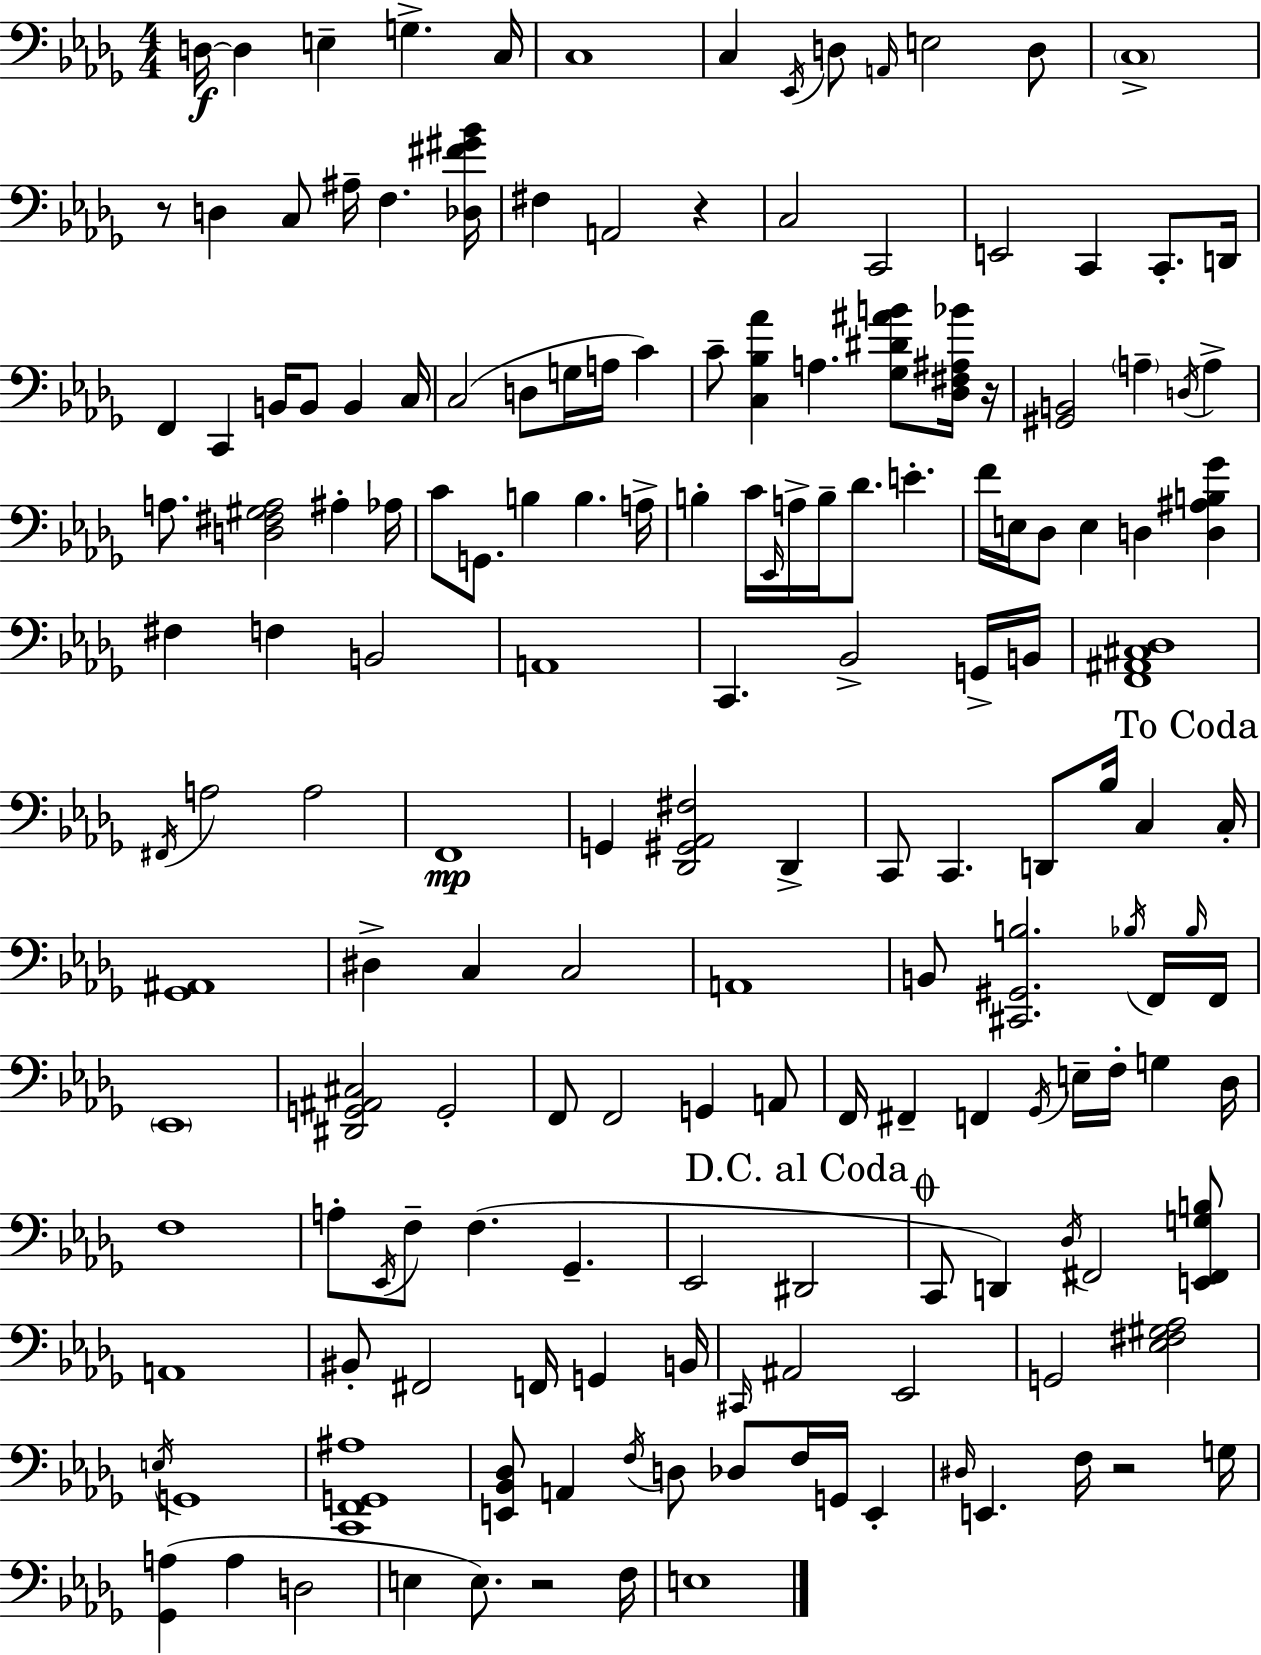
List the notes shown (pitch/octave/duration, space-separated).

D3/s D3/q E3/q G3/q. C3/s C3/w C3/q {Eb2/s} D3/e {A2/s} E3/h D3/e C3/w R/e D3/q C3/e A#3/s F3/q. [Db3,F#4,G#4,Bb4]/s F#3/q A2/h R/q C3/h C2/h E2/h C2/q C2/e. D2/s F2/q C2/q B2/s B2/e B2/q C3/s C3/h D3/e G3/s A3/s C4/q C4/e [C3,Bb3,Ab4]/q A3/q. [Gb3,D#4,A#4,B4]/e [Db3,F#3,A#3,Bb4]/s R/s [G#2,B2]/h A3/q {D3/s} A3/q A3/e. [D3,F#3,G#3,A3]/h A#3/q Ab3/s C4/e G2/e. B3/q B3/q. A3/s B3/q C4/s {Eb2/s} A3/s B3/s Db4/e. E4/q. F4/s E3/s Db3/e E3/q D3/q [D3,A#3,B3,Gb4]/q F#3/q F3/q B2/h A2/w C2/q. Bb2/h G2/s B2/s [F2,A#2,C#3,Db3]/w {F#2/s} A3/h A3/h F2/w G2/q [Db2,G#2,Ab2,F#3]/h Db2/q C2/e C2/q. D2/e Bb3/s C3/q C3/s [Gb2,A#2]/w D#3/q C3/q C3/h A2/w B2/e [C#2,G#2,B3]/h. {Bb3/s} F2/s {Bb3/s} F2/s Eb2/w [D#2,G2,A#2,C#3]/h G2/h F2/e F2/h G2/q A2/e F2/s F#2/q F2/q {Gb2/s} E3/s F3/s G3/q Db3/s F3/w A3/e {Eb2/s} F3/e F3/q. Gb2/q. Eb2/h D#2/h C2/e D2/q {Db3/s} F#2/h [E2,F#2,G3,B3]/e A2/w B#2/e F#2/h F2/s G2/q B2/s {C#2/s} A#2/h Eb2/h G2/h [Eb3,F#3,G#3,Ab3]/h {E3/s} G2/w [C2,F2,G2,A#3]/w [E2,Bb2,Db3]/e A2/q {F3/s} D3/e Db3/e F3/s G2/s E2/q {D#3/s} E2/q. F3/s R/h G3/s [Gb2,A3]/q A3/q D3/h E3/q E3/e. R/h F3/s E3/w